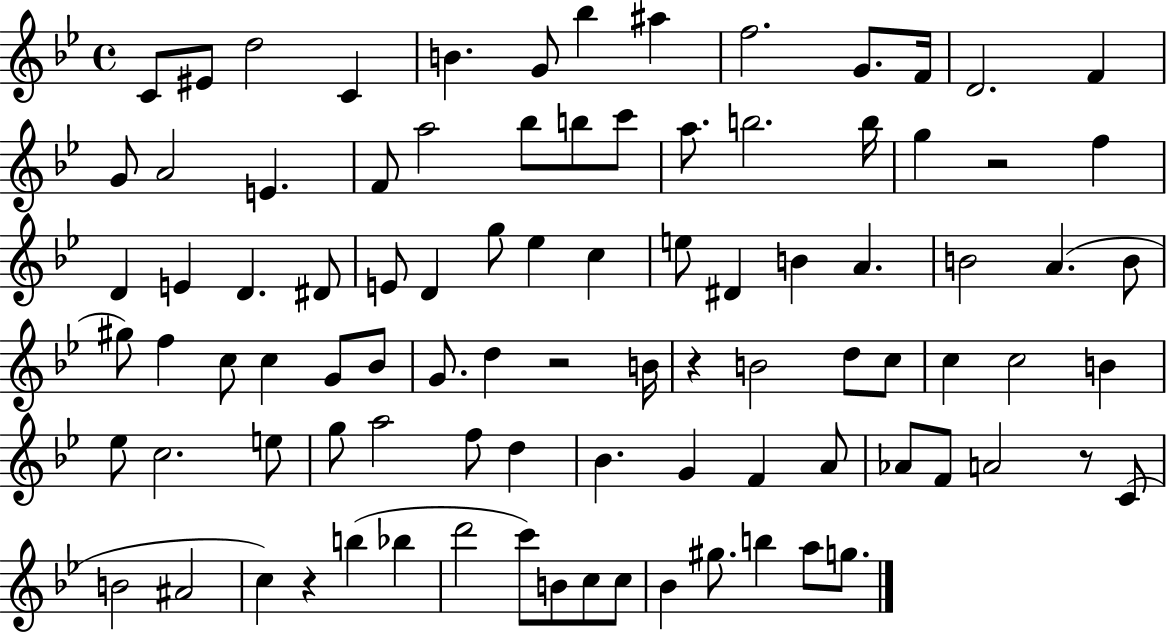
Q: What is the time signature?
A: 4/4